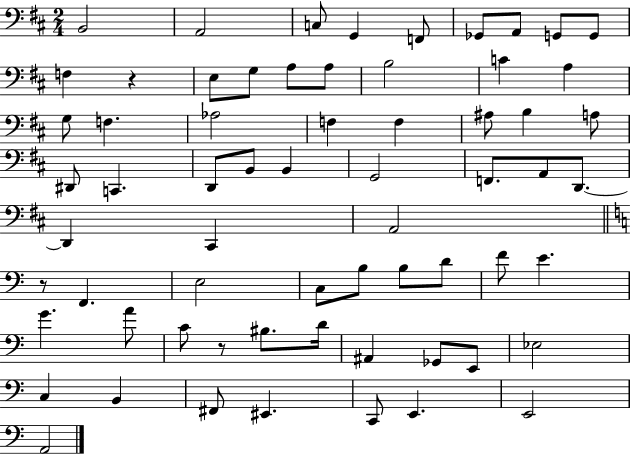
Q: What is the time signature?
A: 2/4